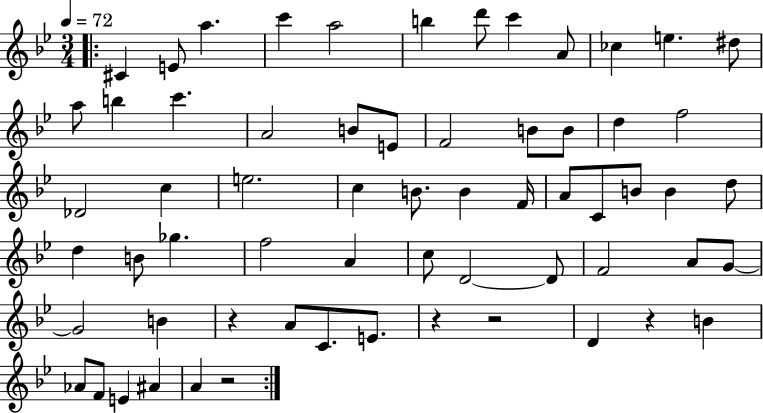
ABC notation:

X:1
T:
M:3/4
L:1/8
Q:1/4=72
K:Bb
|: ^C2 =E a3 | c'2 a4 | =b2 d' c'2 A | _c2 =e3 ^d |
a =b2 c'3 | A4 =B =E | F4 =B =B | d2 f4 |
_D4 c2 | =e6 | c2 =B3/2 =B2 F/2 | A C =B =B2 d |
d2 =B _g3 | f4 A2 | c D4- D | F4 A G- |
G4 =B2 | z2 A C3/2 =E3/2 | z2 z4 | D2 z2 =B2 |
_A F =E2 ^A2 | A2 z4 :|